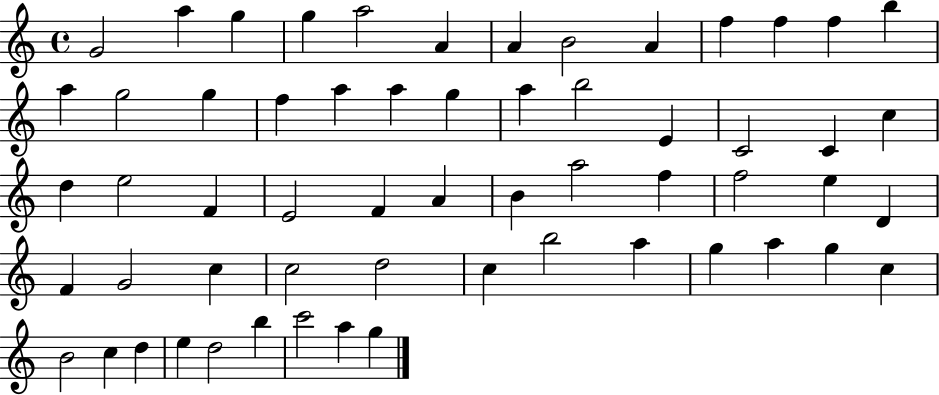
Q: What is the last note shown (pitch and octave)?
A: G5